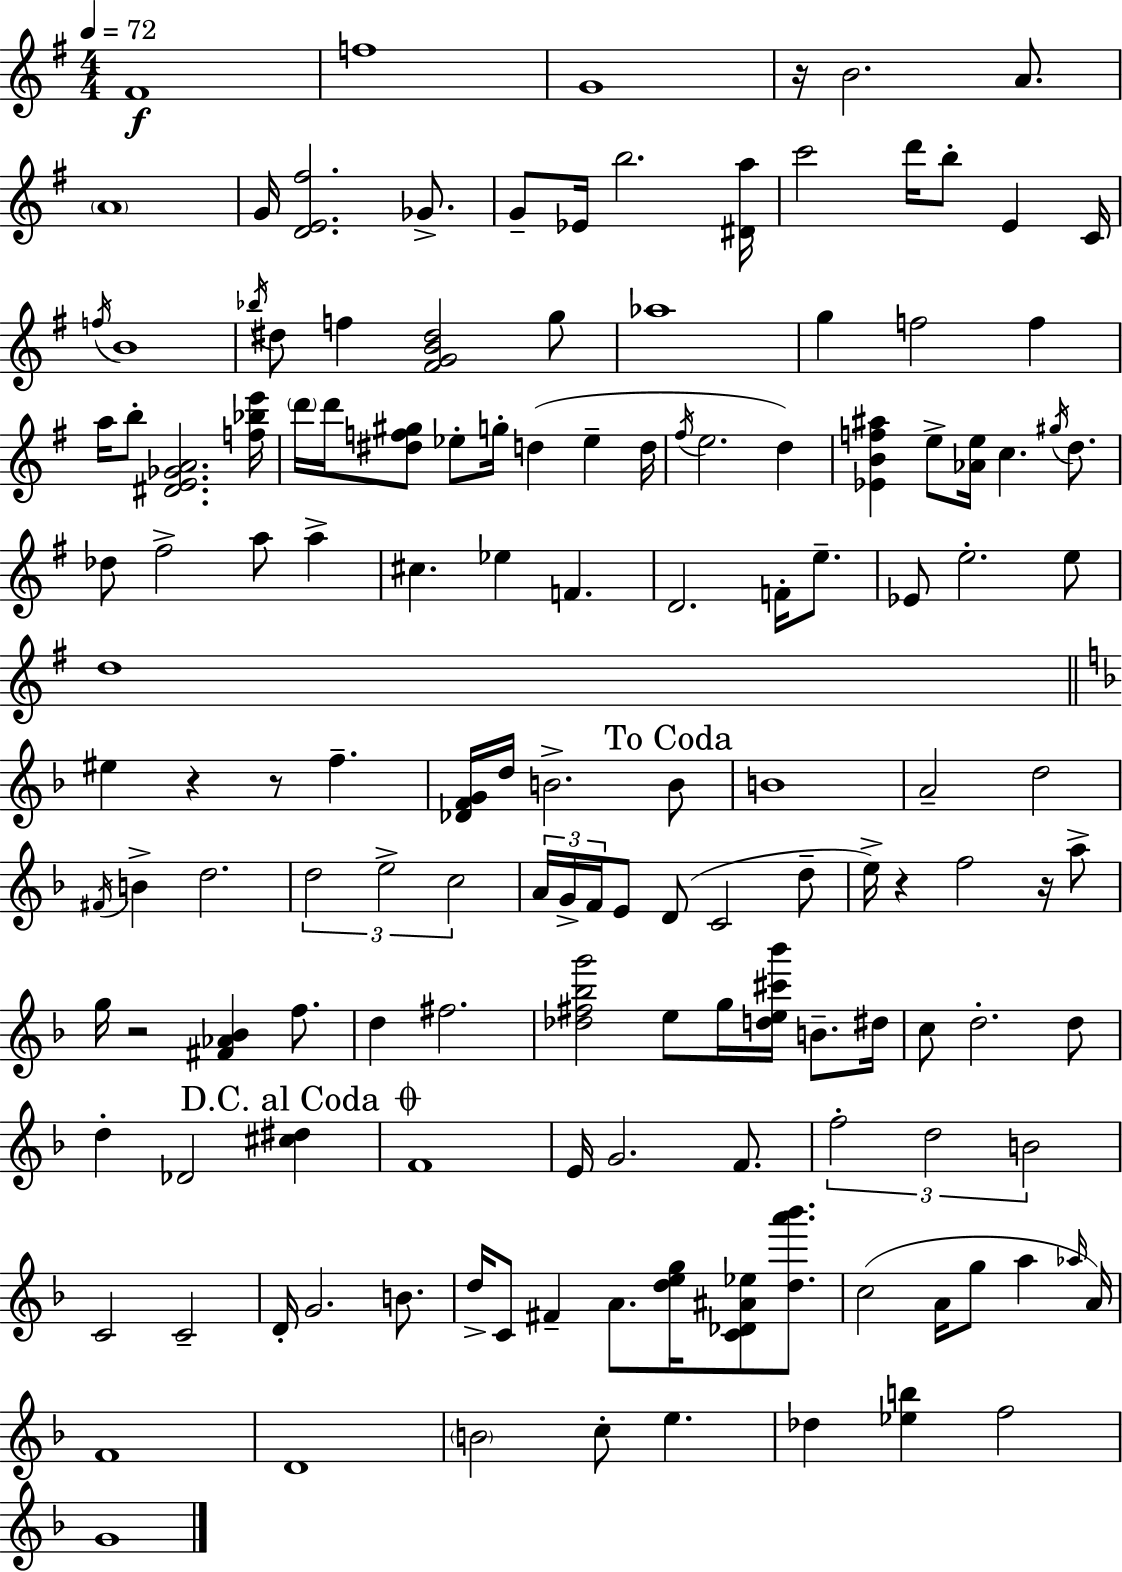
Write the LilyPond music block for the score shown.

{
  \clef treble
  \numericTimeSignature
  \time 4/4
  \key e \minor
  \tempo 4 = 72
  fis'1\f | f''1 | g'1 | r16 b'2. a'8. | \break \parenthesize a'1 | g'16 <d' e' fis''>2. ges'8.-> | g'8-- ees'16 b''2. <dis' a''>16 | c'''2 d'''16 b''8-. e'4 c'16 | \break \acciaccatura { f''16 } b'1 | \acciaccatura { bes''16 } dis''8 f''4 <fis' g' b' dis''>2 g''8 | aes''1 | g''4 f''2 f''4 | \break a''16 b''8-. <dis' e' ges' a'>2. <f'' bes'' e'''>16 | \parenthesize d'''16 d'''16 <dis'' f'' gis''>8 ees''8-. g''16-. d''4( ees''4-- d''16 | \acciaccatura { fis''16 } e''2. d''4) | <ees' b' f'' ais''>4 e''8-> <aes' e''>16 c''4. \acciaccatura { gis''16 } d''8. | \break des''8 fis''2-> a''8 a''4-> | cis''4. ees''4 f'4. | d'2. f'16-. e''8.-- | ees'8 e''2.-. e''8 | \break d''1 | \bar "||" \break \key f \major eis''4 r4 r8 f''4.-- | <des' f' g'>16 d''16 b'2.-> b'8 | \once \override Score.RehearsalMark.break-visibility = #begin-of-line-invisible \once \override Score.RehearsalMark.self-alignment-X = #RIGHT \mark "To Coda" b'1 | a'2-- d''2 | \break \acciaccatura { fis'16 } b'4-> d''2. | \tuplet 3/2 { d''2 e''2-> c''2 } | \tuplet 3/2 { a'16 g'16-> f'16 } e'8 d'8( c'2 d''8-- | e''16->) r4 f''2 r16 a''8-> | \break g''16 r2 <fis' aes' bes'>4 f''8. | d''4 fis''2. | <des'' fis'' bes'' g'''>2 e''8 g''16 <d'' e'' cis''' bes'''>16 b'8.-- dis''16 | c''8 d''2.-. d''8 | \break d''4-. des'2 <cis'' dis''>4 | \once \override Score.RehearsalMark.break-visibility = #begin-of-line-invisible \once \override Score.RehearsalMark.self-alignment-X = #RIGHT \mark "D.C. al Coda" <>^\markup { \musicglyph "scripts.coda" } f'1 | e'16 g'2. f'8. | \tuplet 3/2 { f''2-. d''2 b'2 } | \break c'2 c'2-- | d'16-. g'2. b'8. | d''16-> c'8 fis'4-- a'8. <d'' e'' g''>16 <c' des' ais' ees''>8 <d'' a''' bes'''>8. | c''2( a'16 g''8 a''4 \grace { aes''16 } a'16) | \break f'1 | d'1 | \parenthesize b'2 c''8-. e''4. | des''4 <ees'' b''>4 f''2 | \break g'1 | \bar "|."
}